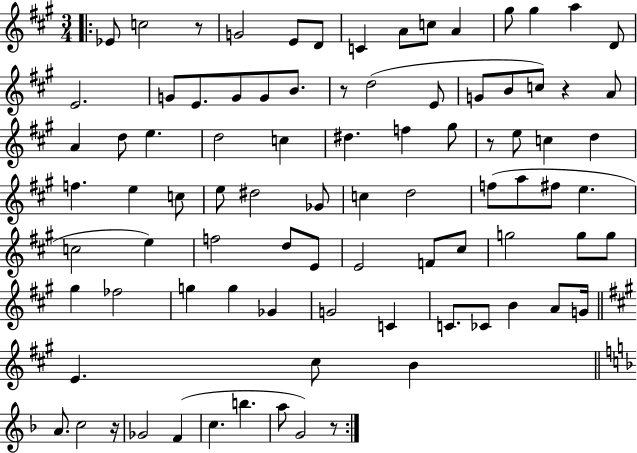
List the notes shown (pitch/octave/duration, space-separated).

Eb4/e C5/h R/e G4/h E4/e D4/e C4/q A4/e C5/e A4/q G#5/e G#5/q A5/q D4/e E4/h. G4/e E4/e. G4/e G4/e B4/e. R/e D5/h E4/e G4/e B4/e C5/e R/q A4/e A4/q D5/e E5/q. D5/h C5/q D#5/q. F5/q G#5/e R/e E5/e C5/q D5/q F5/q. E5/q C5/e E5/e D#5/h Gb4/e C5/q D5/h F5/e A5/e F#5/e E5/q. C5/h E5/q F5/h D5/e E4/e E4/h F4/e C#5/e G5/h G5/e G5/e G#5/q Fb5/h G5/q G5/q Gb4/q G4/h C4/q C4/e. Cb4/e B4/q A4/e G4/s E4/q. C#5/e B4/q A4/e. C5/h R/s Gb4/h F4/q C5/q. B5/q. A5/e G4/h R/e